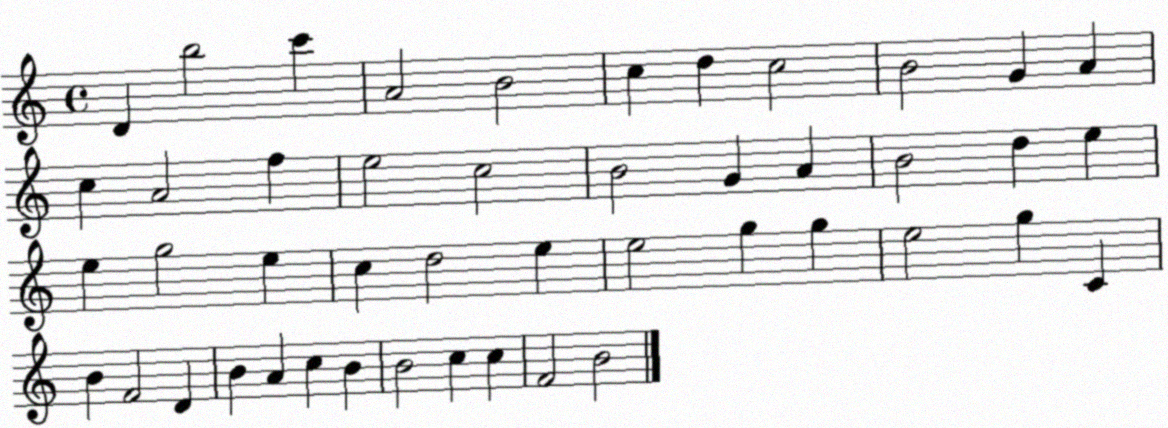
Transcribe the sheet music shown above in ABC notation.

X:1
T:
M:C
L:1/8
K:C
D2 b4 c'2 | A4 B4 | c2 d2 c4 | B4 G2 A2 |
c2 A4 f2 | e4 c4 | B4 G2 A2 | B4 d2 e2 |
e2 g4 e2 | c2 d4 e2 | e4 g2 g2 | e4 g2 C2 |
B2 F4 D2 | B2 A2 c2 B2 | B4 c2 c2 | F4 B4 |]